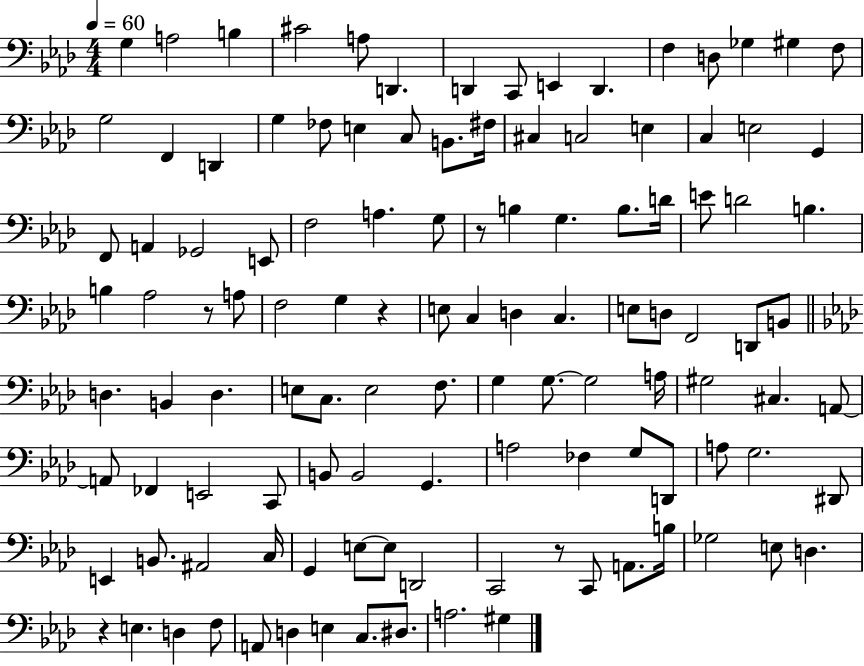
G3/q A3/h B3/q C#4/h A3/e D2/q. D2/q C2/e E2/q D2/q. F3/q D3/e Gb3/q G#3/q F3/e G3/h F2/q D2/q G3/q Fb3/e E3/q C3/e B2/e. F#3/s C#3/q C3/h E3/q C3/q E3/h G2/q F2/e A2/q Gb2/h E2/e F3/h A3/q. G3/e R/e B3/q G3/q. B3/e. D4/s E4/e D4/h B3/q. B3/q Ab3/h R/e A3/e F3/h G3/q R/q E3/e C3/q D3/q C3/q. E3/e D3/e F2/h D2/e B2/e D3/q. B2/q D3/q. E3/e C3/e. E3/h F3/e. G3/q G3/e. G3/h A3/s G#3/h C#3/q. A2/e A2/e Fb2/q E2/h C2/e B2/e B2/h G2/q. A3/h Fb3/q G3/e D2/e A3/e G3/h. D#2/e E2/q B2/e. A#2/h C3/s G2/q E3/e E3/e D2/h C2/h R/e C2/e A2/e. B3/s Gb3/h E3/e D3/q. R/q E3/q. D3/q F3/e A2/e D3/q E3/q C3/e. D#3/e. A3/h. G#3/q